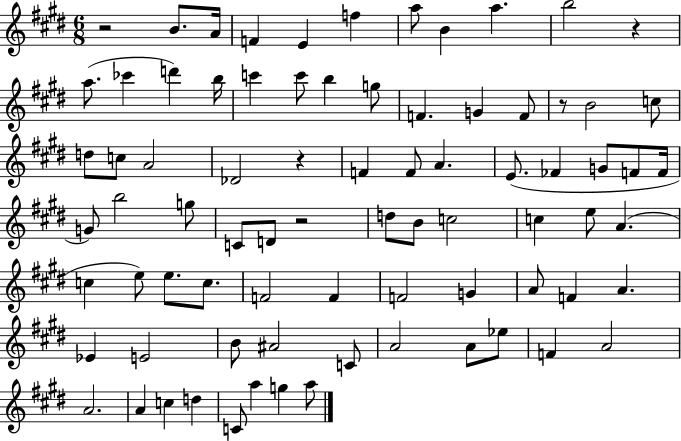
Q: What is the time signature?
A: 6/8